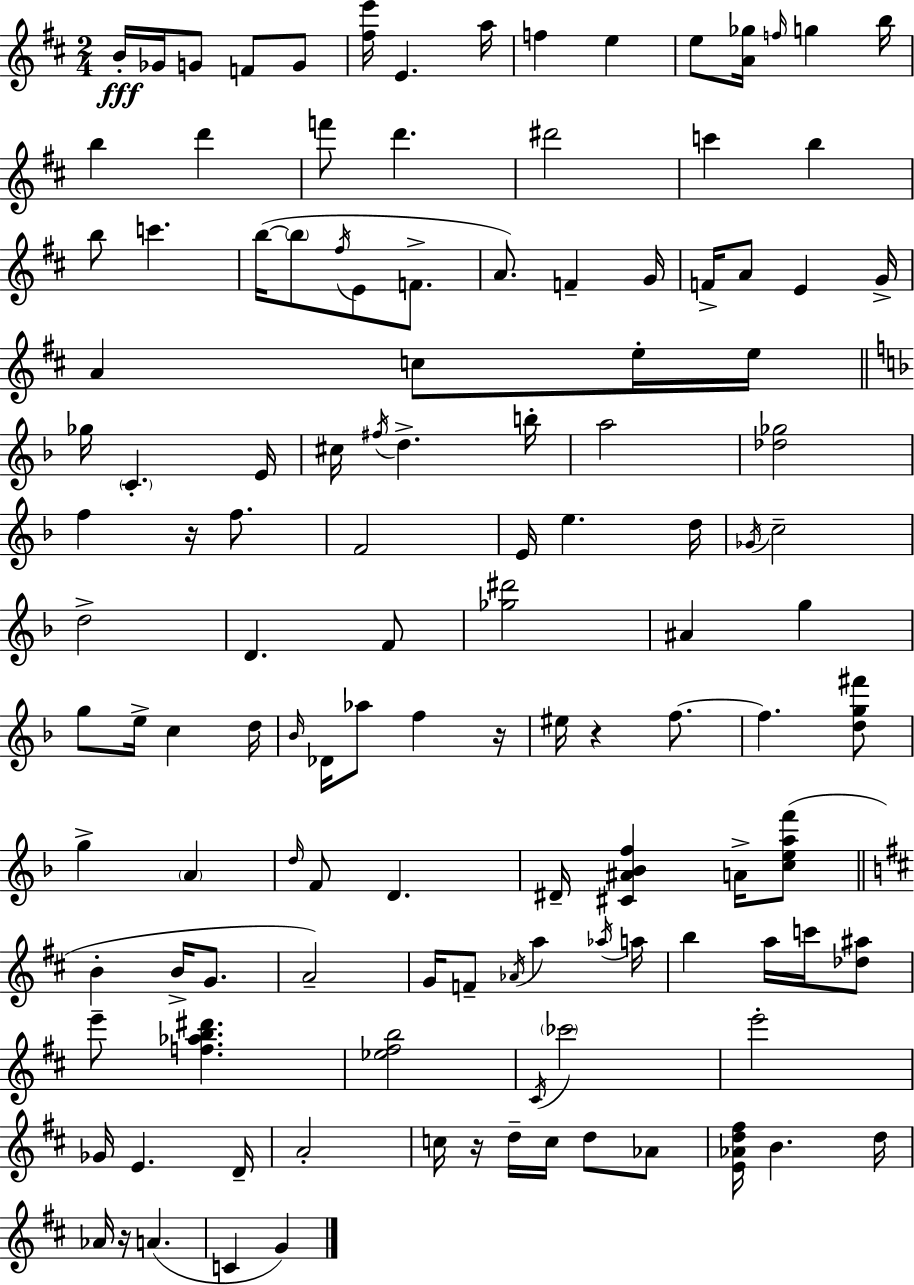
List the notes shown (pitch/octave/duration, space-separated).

B4/s Gb4/s G4/e F4/e G4/e [F#5,E6]/s E4/q. A5/s F5/q E5/q E5/e [A4,Gb5]/s {F5/s} G5/q B5/s B5/q D6/q F6/e D6/q. D#6/h C6/q B5/q B5/e C6/q. B5/s B5/e {F#5/s} E4/e F4/e. A4/e. F4/q G4/s F4/s A4/e E4/q G4/s A4/q C5/e E5/s E5/s Gb5/s C4/q. E4/s C#5/s {F#5/s} D5/q. B5/s A5/h [Db5,Gb5]/h F5/q R/s F5/e. F4/h E4/s E5/q. D5/s {Gb4/s} C5/h D5/h D4/q. F4/e [Gb5,D#6]/h A#4/q G5/q G5/e E5/s C5/q D5/s {Bb4/s} Db4/s Ab5/e F5/q R/s E#5/s R/q F5/e. F5/q. [D5,G5,F#6]/e G5/q A4/q {D5/s} F4/e D4/q. D#4/s [C#4,A#4,Bb4,F5]/q A4/s [C5,E5,A5,F6]/e B4/q B4/s G4/e. A4/h G4/s F4/e {Ab4/s} A5/q {Ab5/s} A5/s B5/q A5/s C6/s [Db5,A#5]/e E6/e [F5,Ab5,B5,D#6]/q. [Eb5,F#5,B5]/h {C#4/s} Cb6/h E6/h Gb4/s E4/q. D4/s A4/h C5/s R/s D5/s C5/s D5/e Ab4/e [E4,Ab4,D5,F#5]/s B4/q. D5/s Ab4/s R/s A4/q. C4/q G4/q